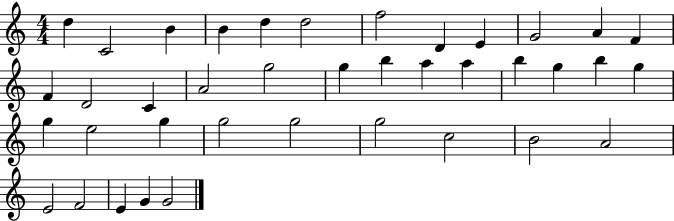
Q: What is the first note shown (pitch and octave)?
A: D5